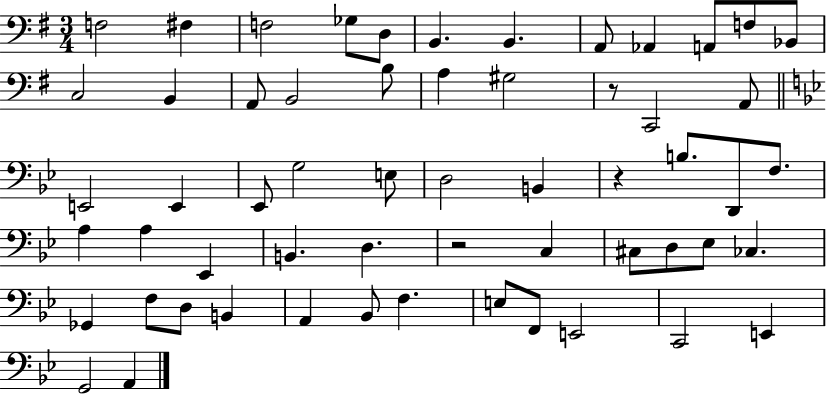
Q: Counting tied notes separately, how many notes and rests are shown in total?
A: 58